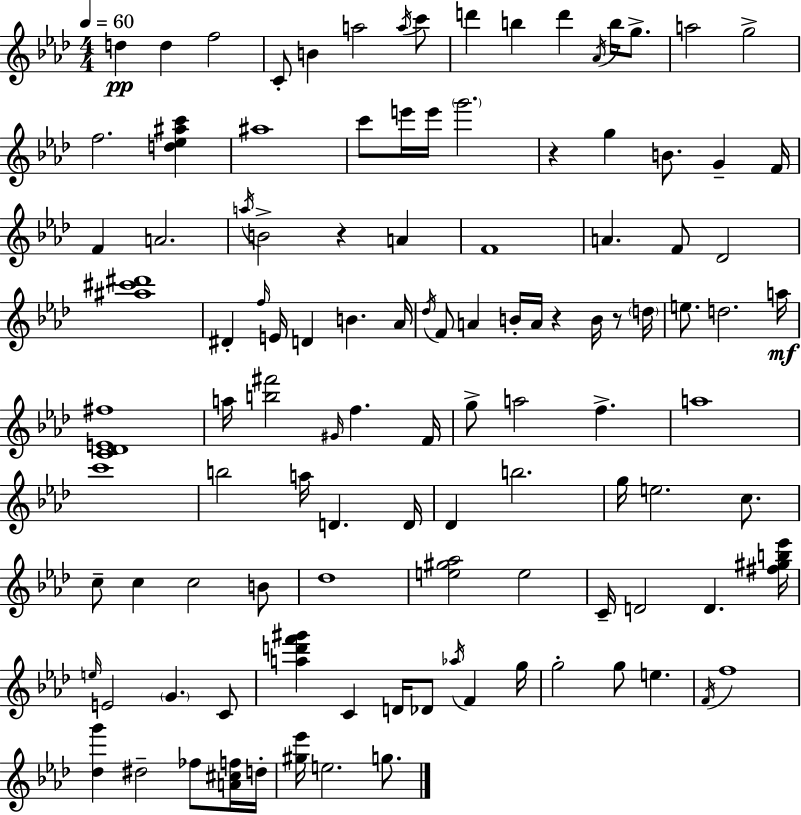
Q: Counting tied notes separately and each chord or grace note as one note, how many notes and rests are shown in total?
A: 112